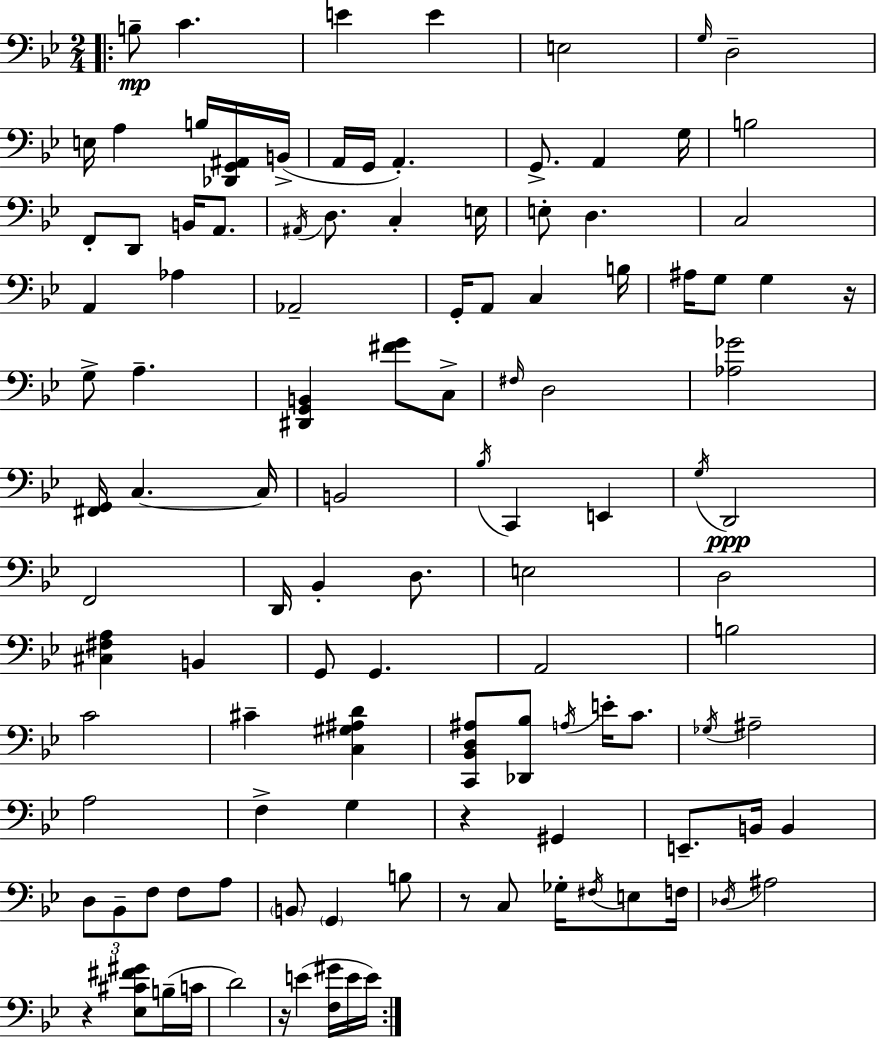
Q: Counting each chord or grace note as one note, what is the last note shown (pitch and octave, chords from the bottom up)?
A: E4